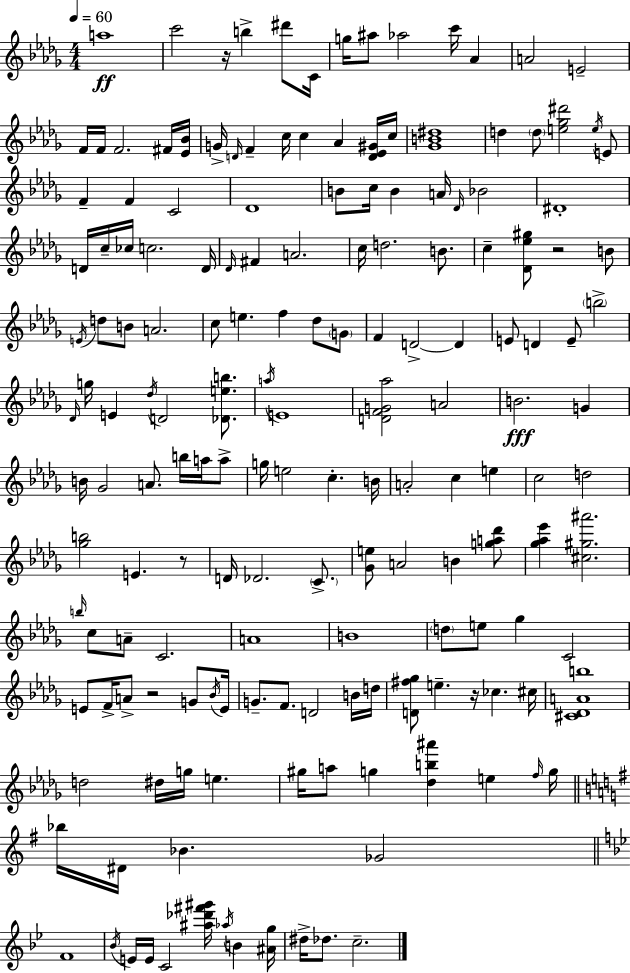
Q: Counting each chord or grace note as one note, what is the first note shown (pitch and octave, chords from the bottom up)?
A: A5